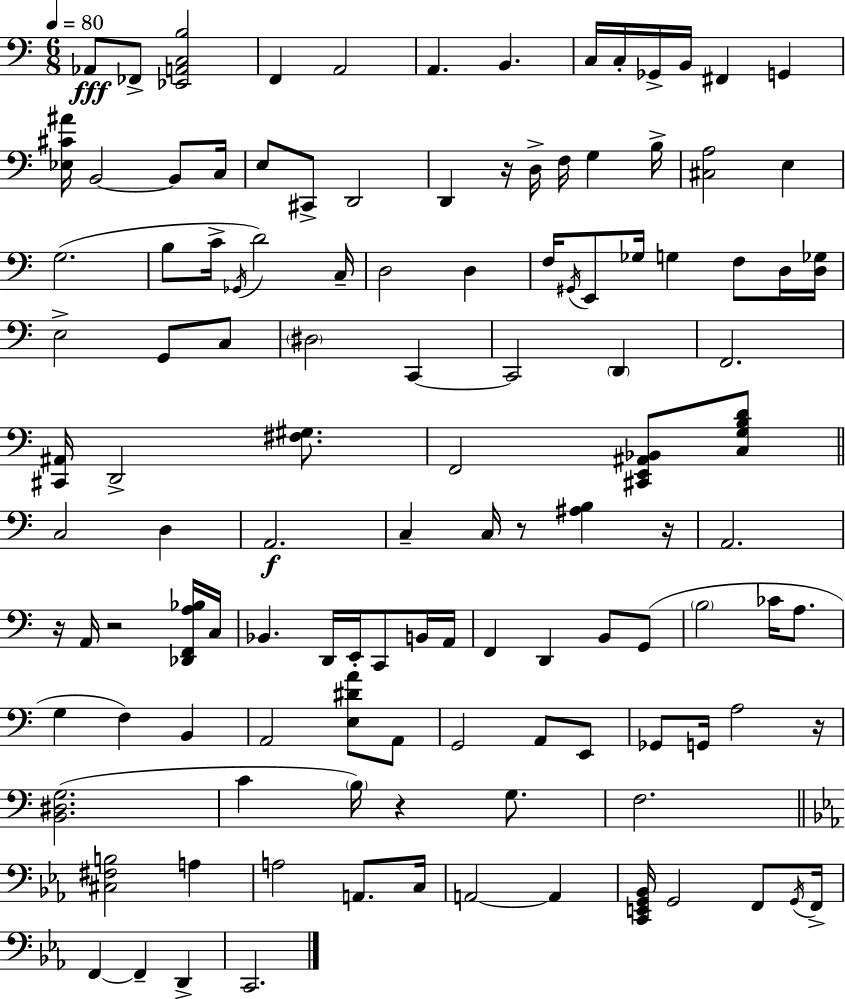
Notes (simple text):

Ab2/e Fb2/e [Eb2,A2,C3,B3]/h F2/q A2/h A2/q. B2/q. C3/s C3/s Gb2/s B2/s F#2/q G2/q [Eb3,C#4,A#4]/s B2/h B2/e C3/s E3/e C#2/e D2/h D2/q R/s D3/s F3/s G3/q B3/s [C#3,A3]/h E3/q G3/h. B3/e C4/s {Gb2/s} D4/h C3/s D3/h D3/q F3/s {G#2/s} E2/e Gb3/s G3/q F3/e D3/s [D3,Gb3]/s E3/h G2/e C3/e D#3/h C2/q C2/h D2/q F2/h. [C#2,A#2]/s D2/h [F#3,G#3]/e. F2/h [C#2,E2,A#2,Bb2]/e [C3,G3,B3,D4]/e C3/h D3/q A2/h. C3/q C3/s R/e [A#3,B3]/q R/s A2/h. R/s A2/s R/h [Db2,F2,A3,Bb3]/s C3/s Bb2/q. D2/s E2/s C2/e B2/s A2/s F2/q D2/q B2/e G2/e B3/h Cb4/s A3/e. G3/q F3/q B2/q A2/h [E3,D#4,A4]/e A2/e G2/h A2/e E2/e Gb2/e G2/s A3/h R/s [B2,D#3,G3]/h. C4/q B3/s R/q G3/e. F3/h. [C#3,F#3,B3]/h A3/q A3/h A2/e. C3/s A2/h A2/q [C2,E2,G2,Bb2]/s G2/h F2/e {G2/s} F2/s F2/q F2/q D2/q C2/h.